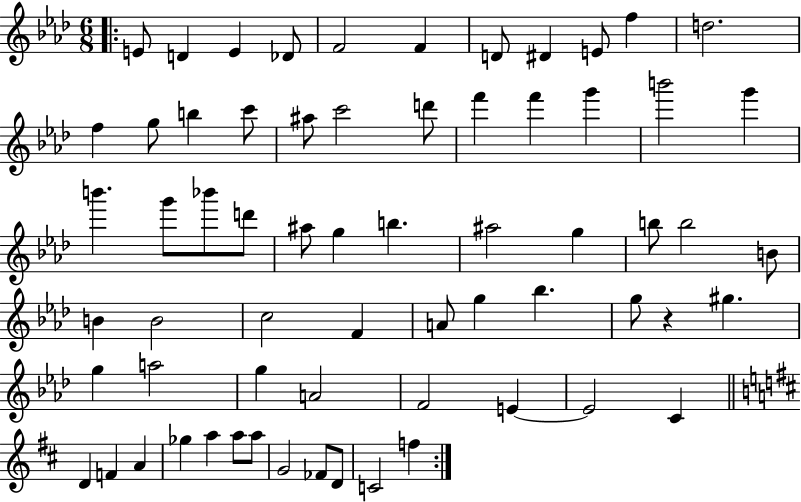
E4/e D4/q E4/q Db4/e F4/h F4/q D4/e D#4/q E4/e F5/q D5/h. F5/q G5/e B5/q C6/e A#5/e C6/h D6/e F6/q F6/q G6/q B6/h G6/q B6/q. G6/e Bb6/e D6/e A#5/e G5/q B5/q. A#5/h G5/q B5/e B5/h B4/e B4/q B4/h C5/h F4/q A4/e G5/q Bb5/q. G5/e R/q G#5/q. G5/q A5/h G5/q A4/h F4/h E4/q E4/h C4/q D4/q F4/q A4/q Gb5/q A5/q A5/e A5/e G4/h Fb4/e D4/e C4/h F5/q